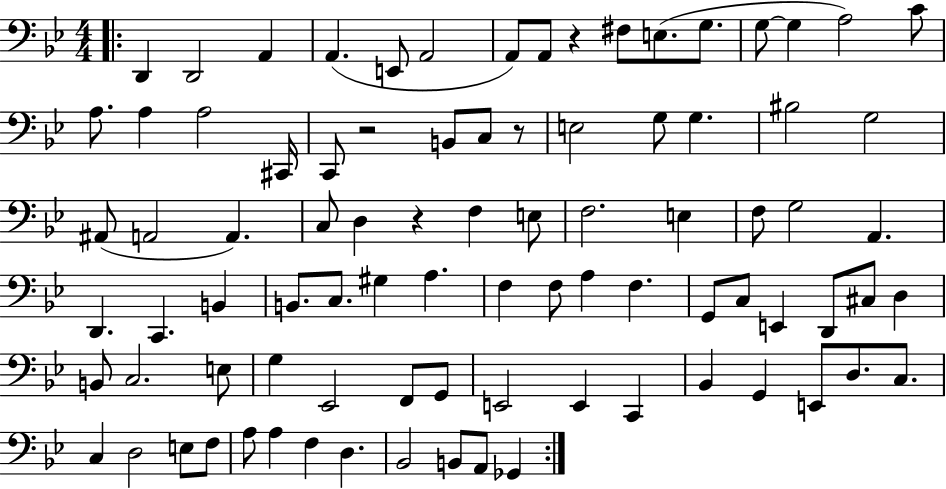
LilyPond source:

{
  \clef bass
  \numericTimeSignature
  \time 4/4
  \key bes \major
  \repeat volta 2 { \bar ".|:" d,4 d,2 a,4 | a,4.( e,8 a,2 | a,8) a,8 r4 fis8 e8.( g8. | g8~ g4 a2) c'8 | \break a8. a4 a2 cis,16 | c,8 r2 b,8 c8 r8 | e2 g8 g4. | bis2 g2 | \break ais,8( a,2 a,4.) | c8 d4 r4 f4 e8 | f2. e4 | f8 g2 a,4. | \break d,4. c,4. b,4 | b,8. c8. gis4 a4. | f4 f8 a4 f4. | g,8 c8 e,4 d,8 cis8 d4 | \break b,8 c2. e8 | g4 ees,2 f,8 g,8 | e,2 e,4 c,4 | bes,4 g,4 e,8 d8. c8. | \break c4 d2 e8 f8 | a8 a4 f4 d4. | bes,2 b,8 a,8 ges,4 | }
}